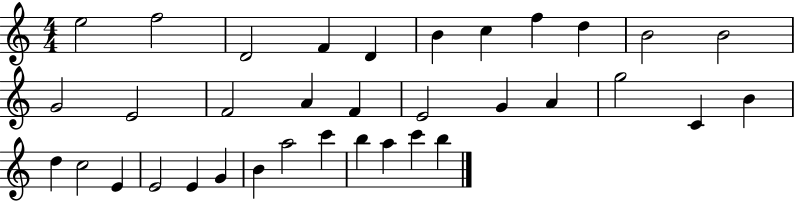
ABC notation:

X:1
T:
M:4/4
L:1/8
K:C
e4 f4 | D4 F2 D2 | B2 c2 f2 d2 | B4 B4 |
G4 E4 | F4 A2 F2 | E4 G2 A2 | g4 C2 B2 |
d2 c4 E2 | E4 E2 G2 | B2 a4 c'2 | b2 a2 c'2 b2 |]